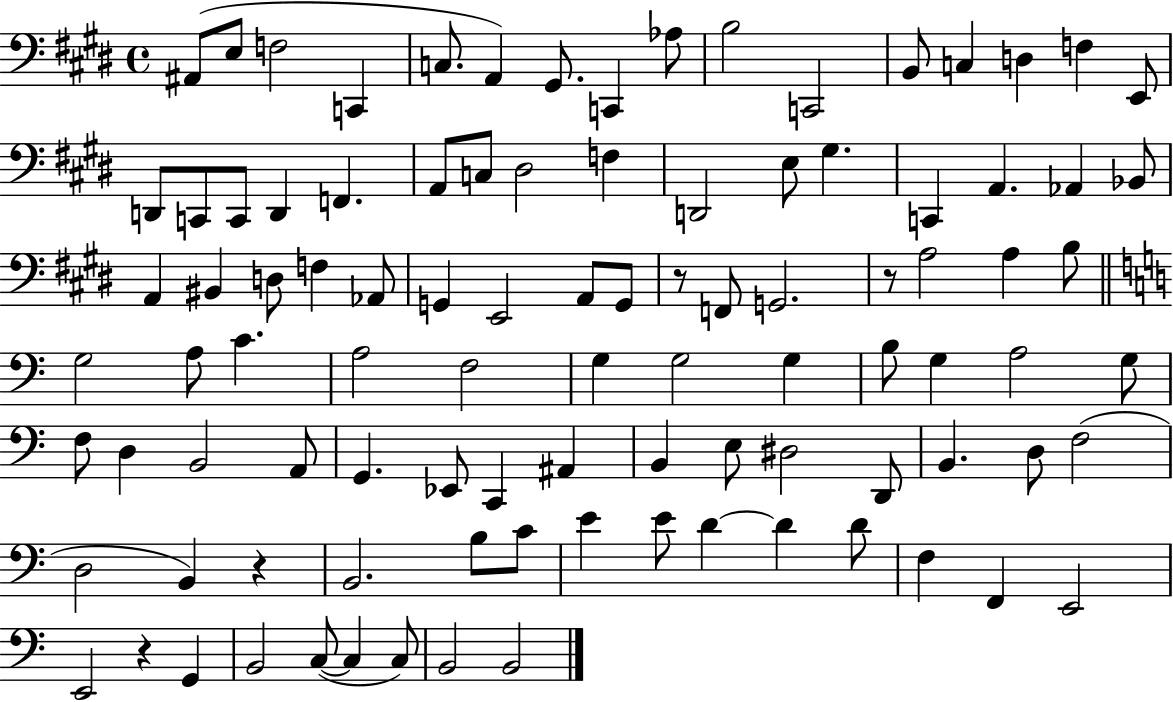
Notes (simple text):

A#2/e E3/e F3/h C2/q C3/e. A2/q G#2/e. C2/q Ab3/e B3/h C2/h B2/e C3/q D3/q F3/q E2/e D2/e C2/e C2/e D2/q F2/q. A2/e C3/e D#3/h F3/q D2/h E3/e G#3/q. C2/q A2/q. Ab2/q Bb2/e A2/q B#2/q D3/e F3/q Ab2/e G2/q E2/h A2/e G2/e R/e F2/e G2/h. R/e A3/h A3/q B3/e G3/h A3/e C4/q. A3/h F3/h G3/q G3/h G3/q B3/e G3/q A3/h G3/e F3/e D3/q B2/h A2/e G2/q. Eb2/e C2/q A#2/q B2/q E3/e D#3/h D2/e B2/q. D3/e F3/h D3/h B2/q R/q B2/h. B3/e C4/e E4/q E4/e D4/q D4/q D4/e F3/q F2/q E2/h E2/h R/q G2/q B2/h C3/e C3/q C3/e B2/h B2/h